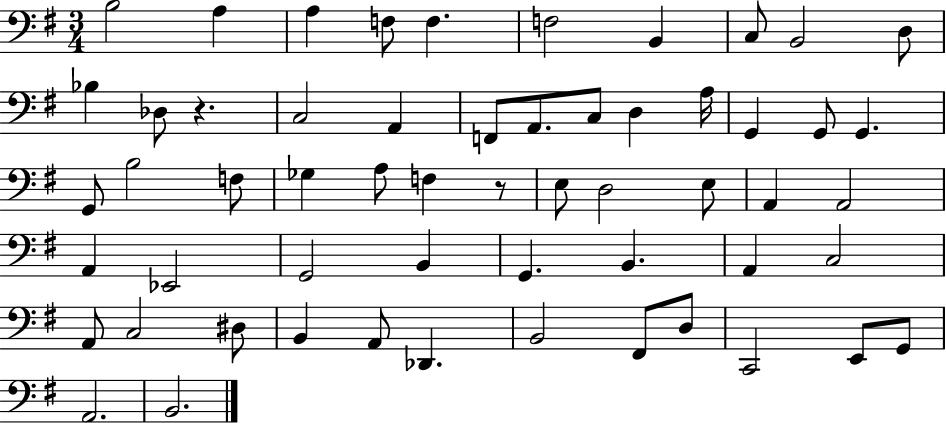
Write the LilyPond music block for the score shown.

{
  \clef bass
  \numericTimeSignature
  \time 3/4
  \key g \major
  b2 a4 | a4 f8 f4. | f2 b,4 | c8 b,2 d8 | \break bes4 des8 r4. | c2 a,4 | f,8 a,8. c8 d4 a16 | g,4 g,8 g,4. | \break g,8 b2 f8 | ges4 a8 f4 r8 | e8 d2 e8 | a,4 a,2 | \break a,4 ees,2 | g,2 b,4 | g,4. b,4. | a,4 c2 | \break a,8 c2 dis8 | b,4 a,8 des,4. | b,2 fis,8 d8 | c,2 e,8 g,8 | \break a,2. | b,2. | \bar "|."
}